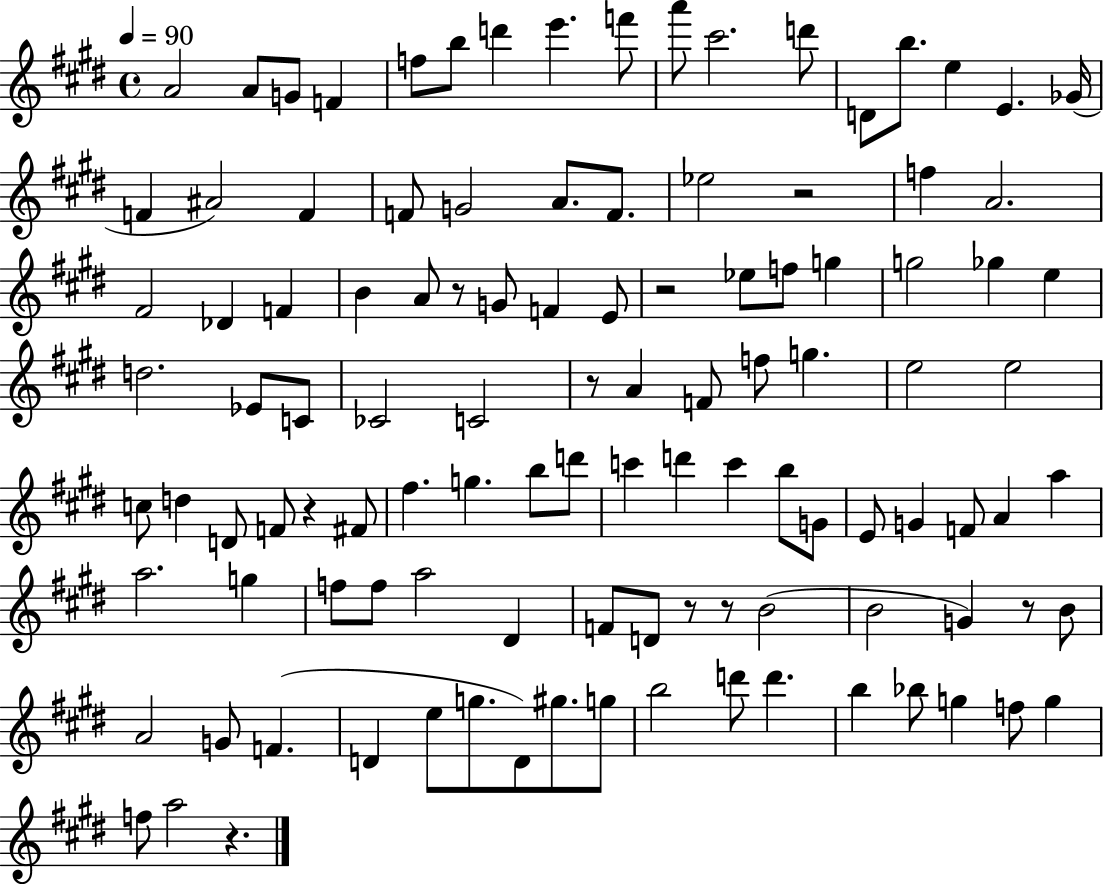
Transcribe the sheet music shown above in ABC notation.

X:1
T:
M:C
L:1/8
Q:1/4=90
K:E
A4 A =G =F2 | =f b =d'2 e'3 =f' | a' c'6 =d' | =D b3/2 e2 E3 (_G/2 |
=F2 ^A4) =F2 | =F =G4 A3/2 =F3/2 | _e4 z4 | =f2 A6 |
F4 _D2 =F2 | B2 A z =G =F2 E | z4 _e =f =g2 | =g4 _g2 e2 |
=d6 _E =C | _C4 =C4 | z A2 =F =f =g3 | e4 e4 |
=c =d2 =D =F z2 ^F | f3 =g3 b =d' | =c'2 =d'2 =c'2 b =G | E =G2 =F A2 a2 |
a6 =g2 | =f =f a4 D2 | =F =D z z (B4 | B4 =G2) z B |
A4 =G (=F3 | =D2 e =g3/2 =D) ^g3/2 =g | b4 =d' =d'3 | b2 _b =g2 =f =g2 |
=f a4 z3 |]